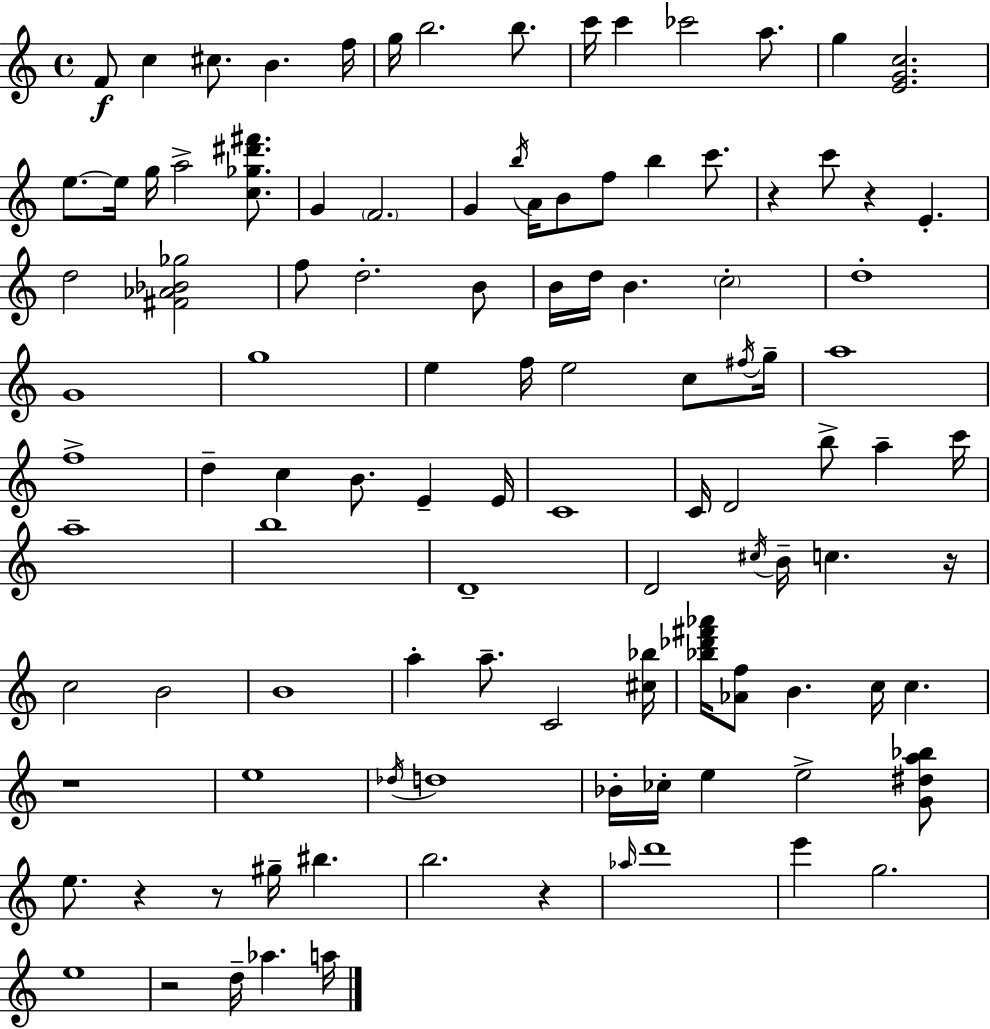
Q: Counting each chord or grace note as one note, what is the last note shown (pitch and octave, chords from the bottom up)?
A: A5